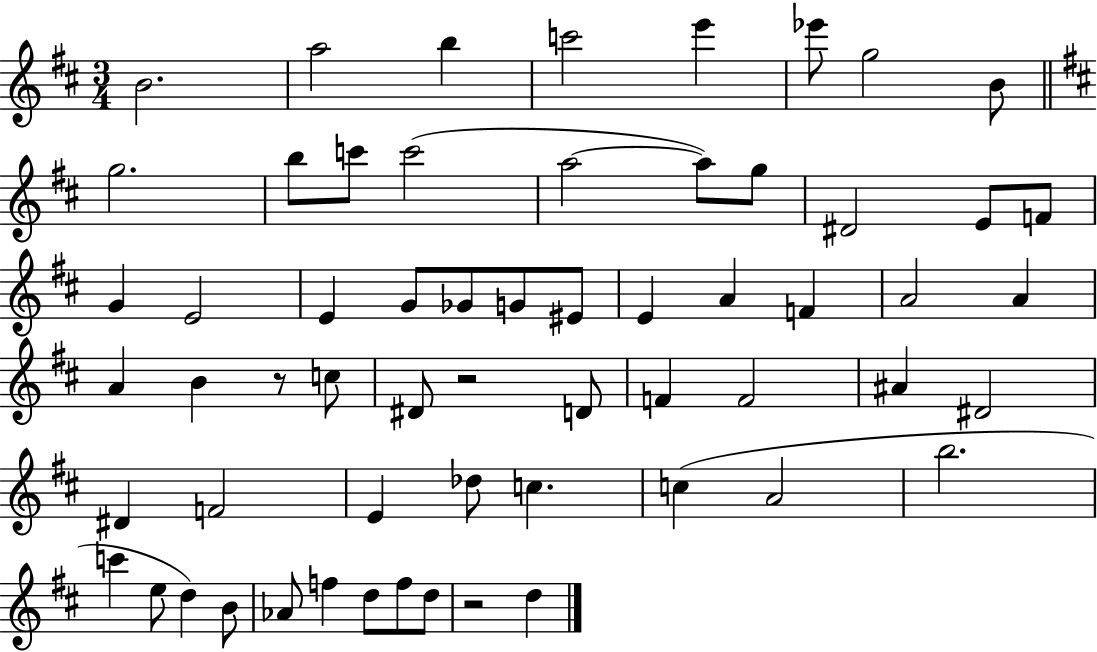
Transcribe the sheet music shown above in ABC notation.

X:1
T:
M:3/4
L:1/8
K:D
B6 | a4 b2 | =c'4 e'2 | _e' g4 B ||
K:D
g6 | b =c' (=c'4 | a4- a) g | ^D4 E =F |
G2 E4 | E2 G _G =G ^E | E2 A2 =F2 | A4 A2 |
A2 B2 z =c | ^D z4 =D | =F2 =F4 | ^A2 ^D4 |
^D2 =F4 | E2 _d =c3 | (=c2 A4 | b6 |
=c'2 e d2) B | _A =f2 d =f d | z4 d2 |]